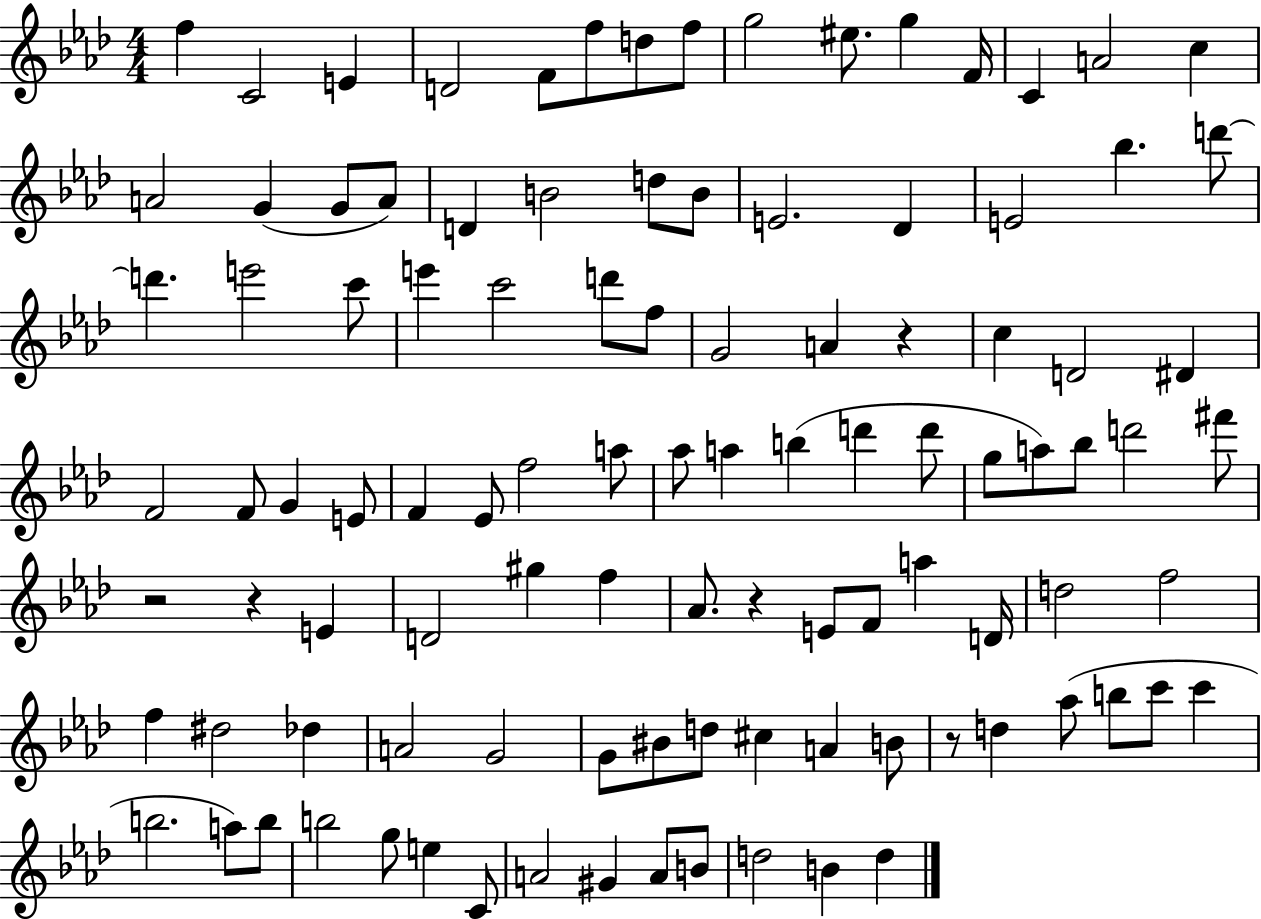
{
  \clef treble
  \numericTimeSignature
  \time 4/4
  \key aes \major
  f''4 c'2 e'4 | d'2 f'8 f''8 d''8 f''8 | g''2 eis''8. g''4 f'16 | c'4 a'2 c''4 | \break a'2 g'4( g'8 a'8) | d'4 b'2 d''8 b'8 | e'2. des'4 | e'2 bes''4. d'''8~ | \break d'''4. e'''2 c'''8 | e'''4 c'''2 d'''8 f''8 | g'2 a'4 r4 | c''4 d'2 dis'4 | \break f'2 f'8 g'4 e'8 | f'4 ees'8 f''2 a''8 | aes''8 a''4 b''4( d'''4 d'''8 | g''8 a''8) bes''8 d'''2 fis'''8 | \break r2 r4 e'4 | d'2 gis''4 f''4 | aes'8. r4 e'8 f'8 a''4 d'16 | d''2 f''2 | \break f''4 dis''2 des''4 | a'2 g'2 | g'8 bis'8 d''8 cis''4 a'4 b'8 | r8 d''4 aes''8( b''8 c'''8 c'''4 | \break b''2. a''8) b''8 | b''2 g''8 e''4 c'8 | a'2 gis'4 a'8 b'8 | d''2 b'4 d''4 | \break \bar "|."
}